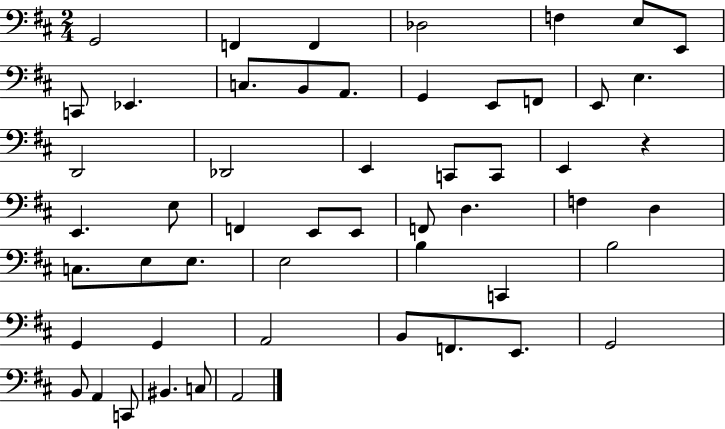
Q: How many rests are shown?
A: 1